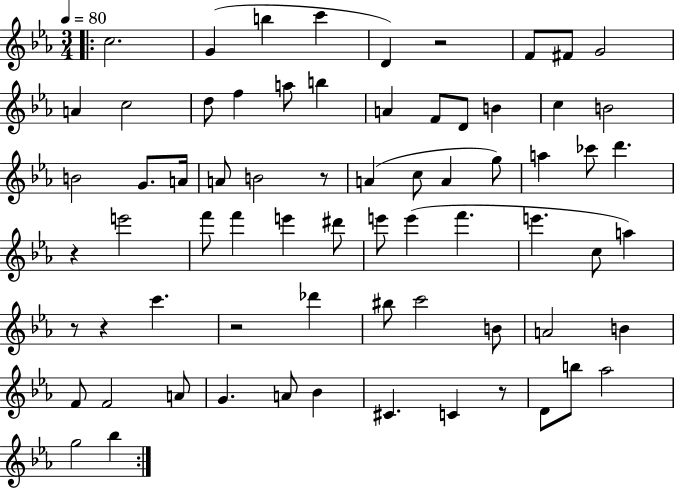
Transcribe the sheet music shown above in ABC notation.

X:1
T:
M:3/4
L:1/8
Q:1/4=80
K:Eb
|: c6 | (G2 =b2 c'2 | D2) z4 | F ^F G4 |
=A2 c4 | d f2 =a =b2 | =A2 F D =B2 | c2 =B4 |
=B4 G3/2 =A/2 | =A =B4 z | (=A2 c =A2 g) | =a2 _c' d'3 |
z2 =e'4 | f' f'2 =e'2 ^d' | =e' (=e'2 f'3 | =e'3 c =a2) |
z z2 c'3 | z4 _d'2 | ^b c'4 =B | =A4 =B2 |
F F4 =A | G3 =A B2 | ^C3 =C2 z | D =b a4 |
g4 b2 :|